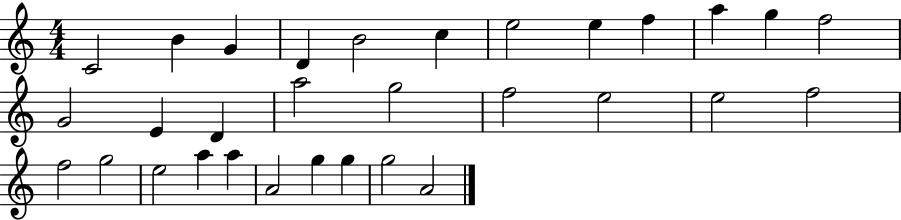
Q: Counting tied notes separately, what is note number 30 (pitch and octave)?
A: G5